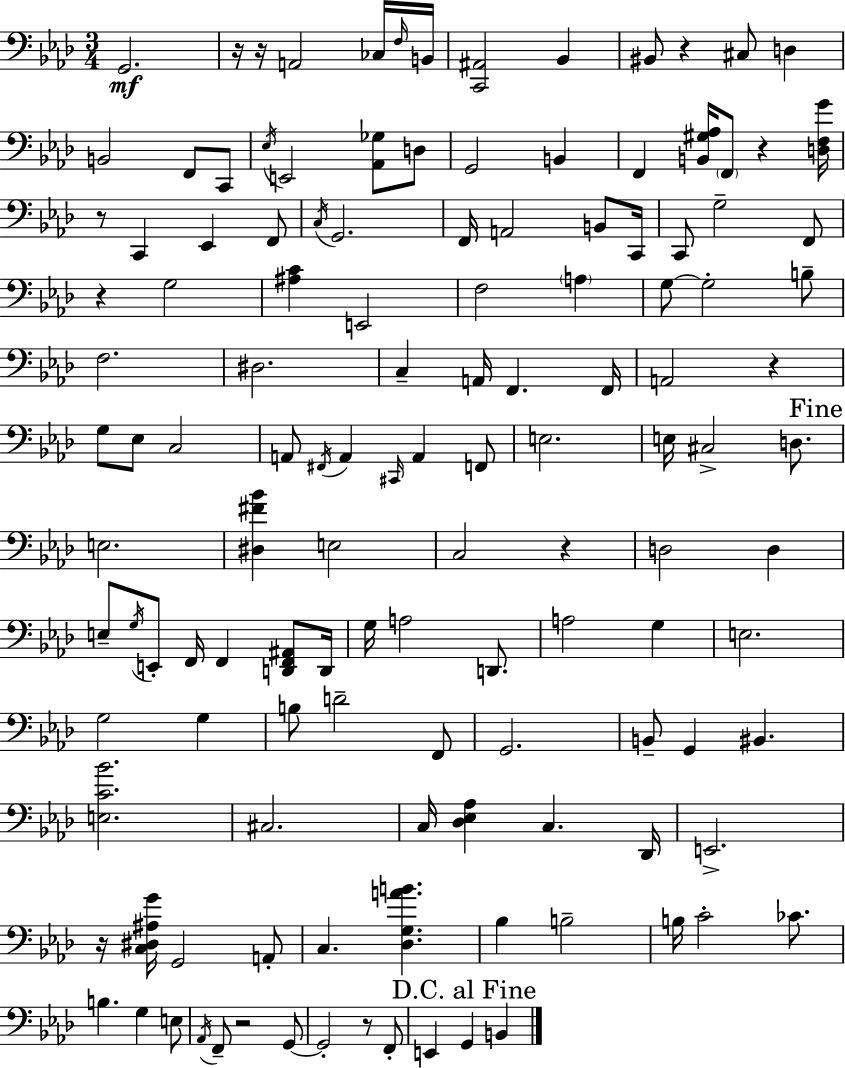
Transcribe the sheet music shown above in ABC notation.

X:1
T:
M:3/4
L:1/8
K:Ab clef=bass
!mf!G,,6 | z/2 z/2 =A,,4 _C,/2 {F,/2} =B,,/2 | [C,,^A,,]4 B,,2 | ^B,, z2 ^C, =D,2 |
=B,,4 F,, C,, | {/E,/2} =E,,4 [A,,_G,] =D, | G,,4 =B,,2 | F,,2 [=B,,^G,A,]/2 F,, z2 [=D,F,=G]/2 |
z C,,2 E,,2 F,, | {/C,/2} G,,6 | F,,/2 =A,,4 =B,, C,,/2 | C,, !tenuto!G,4 F,, |
z2 G,4 | [^A,C]2 =E,,4 | F,4 =A,2 | G,- .G,4 !tenuto!=B, |
F,6 | ^D,6 | !tenuto!C,2 =A,,/2 F,,3 F,,/2 | =A,,4 z2 |
G, E, C,4 | =A,, {/^F,,/2} =A,,2 {^C,,/2} =A,,2 =F,, | =E,6 | =E,/2 !accent!^C,4 =D,3/2 "^Fine"|
=E,6 | [^D,^FB]2 =E,4 | C,4 z2 | =D,4 =D,2 |
!tenuto!=E, {/G,/2} .=E,, F,,/2 F,,2 [=D,,F,,^A,,] =D,,/2 | G,/2 =A,4 =D,,3/2 | =A,4 G,2 | =E,6 |
G,4 G,2 | =B, !tenuto!=D4 F,, | G,,6 | !tenuto!=B,, G,,2 ^B,,3 |
[=E,CB]6 | ^C,6 | C,/2 [D,E,A,]2 C,3 D,,/2 | !accent!=E,,6 |
z/2 [C,^D,^A,G]/2 G,,4 .=A,, | C,3 [D,G,=A=B]3 | B,2 !tenuto!=B,4 | =B,/2 .C4 _C3/2 |
=B,3 G,2 =E, | {/A,,/2} !tenuto!F,, z4 G,,- | .G,,4 z .F,, | =E,,2 G,,2 =B,,2 "^D.C. al Fine"|]